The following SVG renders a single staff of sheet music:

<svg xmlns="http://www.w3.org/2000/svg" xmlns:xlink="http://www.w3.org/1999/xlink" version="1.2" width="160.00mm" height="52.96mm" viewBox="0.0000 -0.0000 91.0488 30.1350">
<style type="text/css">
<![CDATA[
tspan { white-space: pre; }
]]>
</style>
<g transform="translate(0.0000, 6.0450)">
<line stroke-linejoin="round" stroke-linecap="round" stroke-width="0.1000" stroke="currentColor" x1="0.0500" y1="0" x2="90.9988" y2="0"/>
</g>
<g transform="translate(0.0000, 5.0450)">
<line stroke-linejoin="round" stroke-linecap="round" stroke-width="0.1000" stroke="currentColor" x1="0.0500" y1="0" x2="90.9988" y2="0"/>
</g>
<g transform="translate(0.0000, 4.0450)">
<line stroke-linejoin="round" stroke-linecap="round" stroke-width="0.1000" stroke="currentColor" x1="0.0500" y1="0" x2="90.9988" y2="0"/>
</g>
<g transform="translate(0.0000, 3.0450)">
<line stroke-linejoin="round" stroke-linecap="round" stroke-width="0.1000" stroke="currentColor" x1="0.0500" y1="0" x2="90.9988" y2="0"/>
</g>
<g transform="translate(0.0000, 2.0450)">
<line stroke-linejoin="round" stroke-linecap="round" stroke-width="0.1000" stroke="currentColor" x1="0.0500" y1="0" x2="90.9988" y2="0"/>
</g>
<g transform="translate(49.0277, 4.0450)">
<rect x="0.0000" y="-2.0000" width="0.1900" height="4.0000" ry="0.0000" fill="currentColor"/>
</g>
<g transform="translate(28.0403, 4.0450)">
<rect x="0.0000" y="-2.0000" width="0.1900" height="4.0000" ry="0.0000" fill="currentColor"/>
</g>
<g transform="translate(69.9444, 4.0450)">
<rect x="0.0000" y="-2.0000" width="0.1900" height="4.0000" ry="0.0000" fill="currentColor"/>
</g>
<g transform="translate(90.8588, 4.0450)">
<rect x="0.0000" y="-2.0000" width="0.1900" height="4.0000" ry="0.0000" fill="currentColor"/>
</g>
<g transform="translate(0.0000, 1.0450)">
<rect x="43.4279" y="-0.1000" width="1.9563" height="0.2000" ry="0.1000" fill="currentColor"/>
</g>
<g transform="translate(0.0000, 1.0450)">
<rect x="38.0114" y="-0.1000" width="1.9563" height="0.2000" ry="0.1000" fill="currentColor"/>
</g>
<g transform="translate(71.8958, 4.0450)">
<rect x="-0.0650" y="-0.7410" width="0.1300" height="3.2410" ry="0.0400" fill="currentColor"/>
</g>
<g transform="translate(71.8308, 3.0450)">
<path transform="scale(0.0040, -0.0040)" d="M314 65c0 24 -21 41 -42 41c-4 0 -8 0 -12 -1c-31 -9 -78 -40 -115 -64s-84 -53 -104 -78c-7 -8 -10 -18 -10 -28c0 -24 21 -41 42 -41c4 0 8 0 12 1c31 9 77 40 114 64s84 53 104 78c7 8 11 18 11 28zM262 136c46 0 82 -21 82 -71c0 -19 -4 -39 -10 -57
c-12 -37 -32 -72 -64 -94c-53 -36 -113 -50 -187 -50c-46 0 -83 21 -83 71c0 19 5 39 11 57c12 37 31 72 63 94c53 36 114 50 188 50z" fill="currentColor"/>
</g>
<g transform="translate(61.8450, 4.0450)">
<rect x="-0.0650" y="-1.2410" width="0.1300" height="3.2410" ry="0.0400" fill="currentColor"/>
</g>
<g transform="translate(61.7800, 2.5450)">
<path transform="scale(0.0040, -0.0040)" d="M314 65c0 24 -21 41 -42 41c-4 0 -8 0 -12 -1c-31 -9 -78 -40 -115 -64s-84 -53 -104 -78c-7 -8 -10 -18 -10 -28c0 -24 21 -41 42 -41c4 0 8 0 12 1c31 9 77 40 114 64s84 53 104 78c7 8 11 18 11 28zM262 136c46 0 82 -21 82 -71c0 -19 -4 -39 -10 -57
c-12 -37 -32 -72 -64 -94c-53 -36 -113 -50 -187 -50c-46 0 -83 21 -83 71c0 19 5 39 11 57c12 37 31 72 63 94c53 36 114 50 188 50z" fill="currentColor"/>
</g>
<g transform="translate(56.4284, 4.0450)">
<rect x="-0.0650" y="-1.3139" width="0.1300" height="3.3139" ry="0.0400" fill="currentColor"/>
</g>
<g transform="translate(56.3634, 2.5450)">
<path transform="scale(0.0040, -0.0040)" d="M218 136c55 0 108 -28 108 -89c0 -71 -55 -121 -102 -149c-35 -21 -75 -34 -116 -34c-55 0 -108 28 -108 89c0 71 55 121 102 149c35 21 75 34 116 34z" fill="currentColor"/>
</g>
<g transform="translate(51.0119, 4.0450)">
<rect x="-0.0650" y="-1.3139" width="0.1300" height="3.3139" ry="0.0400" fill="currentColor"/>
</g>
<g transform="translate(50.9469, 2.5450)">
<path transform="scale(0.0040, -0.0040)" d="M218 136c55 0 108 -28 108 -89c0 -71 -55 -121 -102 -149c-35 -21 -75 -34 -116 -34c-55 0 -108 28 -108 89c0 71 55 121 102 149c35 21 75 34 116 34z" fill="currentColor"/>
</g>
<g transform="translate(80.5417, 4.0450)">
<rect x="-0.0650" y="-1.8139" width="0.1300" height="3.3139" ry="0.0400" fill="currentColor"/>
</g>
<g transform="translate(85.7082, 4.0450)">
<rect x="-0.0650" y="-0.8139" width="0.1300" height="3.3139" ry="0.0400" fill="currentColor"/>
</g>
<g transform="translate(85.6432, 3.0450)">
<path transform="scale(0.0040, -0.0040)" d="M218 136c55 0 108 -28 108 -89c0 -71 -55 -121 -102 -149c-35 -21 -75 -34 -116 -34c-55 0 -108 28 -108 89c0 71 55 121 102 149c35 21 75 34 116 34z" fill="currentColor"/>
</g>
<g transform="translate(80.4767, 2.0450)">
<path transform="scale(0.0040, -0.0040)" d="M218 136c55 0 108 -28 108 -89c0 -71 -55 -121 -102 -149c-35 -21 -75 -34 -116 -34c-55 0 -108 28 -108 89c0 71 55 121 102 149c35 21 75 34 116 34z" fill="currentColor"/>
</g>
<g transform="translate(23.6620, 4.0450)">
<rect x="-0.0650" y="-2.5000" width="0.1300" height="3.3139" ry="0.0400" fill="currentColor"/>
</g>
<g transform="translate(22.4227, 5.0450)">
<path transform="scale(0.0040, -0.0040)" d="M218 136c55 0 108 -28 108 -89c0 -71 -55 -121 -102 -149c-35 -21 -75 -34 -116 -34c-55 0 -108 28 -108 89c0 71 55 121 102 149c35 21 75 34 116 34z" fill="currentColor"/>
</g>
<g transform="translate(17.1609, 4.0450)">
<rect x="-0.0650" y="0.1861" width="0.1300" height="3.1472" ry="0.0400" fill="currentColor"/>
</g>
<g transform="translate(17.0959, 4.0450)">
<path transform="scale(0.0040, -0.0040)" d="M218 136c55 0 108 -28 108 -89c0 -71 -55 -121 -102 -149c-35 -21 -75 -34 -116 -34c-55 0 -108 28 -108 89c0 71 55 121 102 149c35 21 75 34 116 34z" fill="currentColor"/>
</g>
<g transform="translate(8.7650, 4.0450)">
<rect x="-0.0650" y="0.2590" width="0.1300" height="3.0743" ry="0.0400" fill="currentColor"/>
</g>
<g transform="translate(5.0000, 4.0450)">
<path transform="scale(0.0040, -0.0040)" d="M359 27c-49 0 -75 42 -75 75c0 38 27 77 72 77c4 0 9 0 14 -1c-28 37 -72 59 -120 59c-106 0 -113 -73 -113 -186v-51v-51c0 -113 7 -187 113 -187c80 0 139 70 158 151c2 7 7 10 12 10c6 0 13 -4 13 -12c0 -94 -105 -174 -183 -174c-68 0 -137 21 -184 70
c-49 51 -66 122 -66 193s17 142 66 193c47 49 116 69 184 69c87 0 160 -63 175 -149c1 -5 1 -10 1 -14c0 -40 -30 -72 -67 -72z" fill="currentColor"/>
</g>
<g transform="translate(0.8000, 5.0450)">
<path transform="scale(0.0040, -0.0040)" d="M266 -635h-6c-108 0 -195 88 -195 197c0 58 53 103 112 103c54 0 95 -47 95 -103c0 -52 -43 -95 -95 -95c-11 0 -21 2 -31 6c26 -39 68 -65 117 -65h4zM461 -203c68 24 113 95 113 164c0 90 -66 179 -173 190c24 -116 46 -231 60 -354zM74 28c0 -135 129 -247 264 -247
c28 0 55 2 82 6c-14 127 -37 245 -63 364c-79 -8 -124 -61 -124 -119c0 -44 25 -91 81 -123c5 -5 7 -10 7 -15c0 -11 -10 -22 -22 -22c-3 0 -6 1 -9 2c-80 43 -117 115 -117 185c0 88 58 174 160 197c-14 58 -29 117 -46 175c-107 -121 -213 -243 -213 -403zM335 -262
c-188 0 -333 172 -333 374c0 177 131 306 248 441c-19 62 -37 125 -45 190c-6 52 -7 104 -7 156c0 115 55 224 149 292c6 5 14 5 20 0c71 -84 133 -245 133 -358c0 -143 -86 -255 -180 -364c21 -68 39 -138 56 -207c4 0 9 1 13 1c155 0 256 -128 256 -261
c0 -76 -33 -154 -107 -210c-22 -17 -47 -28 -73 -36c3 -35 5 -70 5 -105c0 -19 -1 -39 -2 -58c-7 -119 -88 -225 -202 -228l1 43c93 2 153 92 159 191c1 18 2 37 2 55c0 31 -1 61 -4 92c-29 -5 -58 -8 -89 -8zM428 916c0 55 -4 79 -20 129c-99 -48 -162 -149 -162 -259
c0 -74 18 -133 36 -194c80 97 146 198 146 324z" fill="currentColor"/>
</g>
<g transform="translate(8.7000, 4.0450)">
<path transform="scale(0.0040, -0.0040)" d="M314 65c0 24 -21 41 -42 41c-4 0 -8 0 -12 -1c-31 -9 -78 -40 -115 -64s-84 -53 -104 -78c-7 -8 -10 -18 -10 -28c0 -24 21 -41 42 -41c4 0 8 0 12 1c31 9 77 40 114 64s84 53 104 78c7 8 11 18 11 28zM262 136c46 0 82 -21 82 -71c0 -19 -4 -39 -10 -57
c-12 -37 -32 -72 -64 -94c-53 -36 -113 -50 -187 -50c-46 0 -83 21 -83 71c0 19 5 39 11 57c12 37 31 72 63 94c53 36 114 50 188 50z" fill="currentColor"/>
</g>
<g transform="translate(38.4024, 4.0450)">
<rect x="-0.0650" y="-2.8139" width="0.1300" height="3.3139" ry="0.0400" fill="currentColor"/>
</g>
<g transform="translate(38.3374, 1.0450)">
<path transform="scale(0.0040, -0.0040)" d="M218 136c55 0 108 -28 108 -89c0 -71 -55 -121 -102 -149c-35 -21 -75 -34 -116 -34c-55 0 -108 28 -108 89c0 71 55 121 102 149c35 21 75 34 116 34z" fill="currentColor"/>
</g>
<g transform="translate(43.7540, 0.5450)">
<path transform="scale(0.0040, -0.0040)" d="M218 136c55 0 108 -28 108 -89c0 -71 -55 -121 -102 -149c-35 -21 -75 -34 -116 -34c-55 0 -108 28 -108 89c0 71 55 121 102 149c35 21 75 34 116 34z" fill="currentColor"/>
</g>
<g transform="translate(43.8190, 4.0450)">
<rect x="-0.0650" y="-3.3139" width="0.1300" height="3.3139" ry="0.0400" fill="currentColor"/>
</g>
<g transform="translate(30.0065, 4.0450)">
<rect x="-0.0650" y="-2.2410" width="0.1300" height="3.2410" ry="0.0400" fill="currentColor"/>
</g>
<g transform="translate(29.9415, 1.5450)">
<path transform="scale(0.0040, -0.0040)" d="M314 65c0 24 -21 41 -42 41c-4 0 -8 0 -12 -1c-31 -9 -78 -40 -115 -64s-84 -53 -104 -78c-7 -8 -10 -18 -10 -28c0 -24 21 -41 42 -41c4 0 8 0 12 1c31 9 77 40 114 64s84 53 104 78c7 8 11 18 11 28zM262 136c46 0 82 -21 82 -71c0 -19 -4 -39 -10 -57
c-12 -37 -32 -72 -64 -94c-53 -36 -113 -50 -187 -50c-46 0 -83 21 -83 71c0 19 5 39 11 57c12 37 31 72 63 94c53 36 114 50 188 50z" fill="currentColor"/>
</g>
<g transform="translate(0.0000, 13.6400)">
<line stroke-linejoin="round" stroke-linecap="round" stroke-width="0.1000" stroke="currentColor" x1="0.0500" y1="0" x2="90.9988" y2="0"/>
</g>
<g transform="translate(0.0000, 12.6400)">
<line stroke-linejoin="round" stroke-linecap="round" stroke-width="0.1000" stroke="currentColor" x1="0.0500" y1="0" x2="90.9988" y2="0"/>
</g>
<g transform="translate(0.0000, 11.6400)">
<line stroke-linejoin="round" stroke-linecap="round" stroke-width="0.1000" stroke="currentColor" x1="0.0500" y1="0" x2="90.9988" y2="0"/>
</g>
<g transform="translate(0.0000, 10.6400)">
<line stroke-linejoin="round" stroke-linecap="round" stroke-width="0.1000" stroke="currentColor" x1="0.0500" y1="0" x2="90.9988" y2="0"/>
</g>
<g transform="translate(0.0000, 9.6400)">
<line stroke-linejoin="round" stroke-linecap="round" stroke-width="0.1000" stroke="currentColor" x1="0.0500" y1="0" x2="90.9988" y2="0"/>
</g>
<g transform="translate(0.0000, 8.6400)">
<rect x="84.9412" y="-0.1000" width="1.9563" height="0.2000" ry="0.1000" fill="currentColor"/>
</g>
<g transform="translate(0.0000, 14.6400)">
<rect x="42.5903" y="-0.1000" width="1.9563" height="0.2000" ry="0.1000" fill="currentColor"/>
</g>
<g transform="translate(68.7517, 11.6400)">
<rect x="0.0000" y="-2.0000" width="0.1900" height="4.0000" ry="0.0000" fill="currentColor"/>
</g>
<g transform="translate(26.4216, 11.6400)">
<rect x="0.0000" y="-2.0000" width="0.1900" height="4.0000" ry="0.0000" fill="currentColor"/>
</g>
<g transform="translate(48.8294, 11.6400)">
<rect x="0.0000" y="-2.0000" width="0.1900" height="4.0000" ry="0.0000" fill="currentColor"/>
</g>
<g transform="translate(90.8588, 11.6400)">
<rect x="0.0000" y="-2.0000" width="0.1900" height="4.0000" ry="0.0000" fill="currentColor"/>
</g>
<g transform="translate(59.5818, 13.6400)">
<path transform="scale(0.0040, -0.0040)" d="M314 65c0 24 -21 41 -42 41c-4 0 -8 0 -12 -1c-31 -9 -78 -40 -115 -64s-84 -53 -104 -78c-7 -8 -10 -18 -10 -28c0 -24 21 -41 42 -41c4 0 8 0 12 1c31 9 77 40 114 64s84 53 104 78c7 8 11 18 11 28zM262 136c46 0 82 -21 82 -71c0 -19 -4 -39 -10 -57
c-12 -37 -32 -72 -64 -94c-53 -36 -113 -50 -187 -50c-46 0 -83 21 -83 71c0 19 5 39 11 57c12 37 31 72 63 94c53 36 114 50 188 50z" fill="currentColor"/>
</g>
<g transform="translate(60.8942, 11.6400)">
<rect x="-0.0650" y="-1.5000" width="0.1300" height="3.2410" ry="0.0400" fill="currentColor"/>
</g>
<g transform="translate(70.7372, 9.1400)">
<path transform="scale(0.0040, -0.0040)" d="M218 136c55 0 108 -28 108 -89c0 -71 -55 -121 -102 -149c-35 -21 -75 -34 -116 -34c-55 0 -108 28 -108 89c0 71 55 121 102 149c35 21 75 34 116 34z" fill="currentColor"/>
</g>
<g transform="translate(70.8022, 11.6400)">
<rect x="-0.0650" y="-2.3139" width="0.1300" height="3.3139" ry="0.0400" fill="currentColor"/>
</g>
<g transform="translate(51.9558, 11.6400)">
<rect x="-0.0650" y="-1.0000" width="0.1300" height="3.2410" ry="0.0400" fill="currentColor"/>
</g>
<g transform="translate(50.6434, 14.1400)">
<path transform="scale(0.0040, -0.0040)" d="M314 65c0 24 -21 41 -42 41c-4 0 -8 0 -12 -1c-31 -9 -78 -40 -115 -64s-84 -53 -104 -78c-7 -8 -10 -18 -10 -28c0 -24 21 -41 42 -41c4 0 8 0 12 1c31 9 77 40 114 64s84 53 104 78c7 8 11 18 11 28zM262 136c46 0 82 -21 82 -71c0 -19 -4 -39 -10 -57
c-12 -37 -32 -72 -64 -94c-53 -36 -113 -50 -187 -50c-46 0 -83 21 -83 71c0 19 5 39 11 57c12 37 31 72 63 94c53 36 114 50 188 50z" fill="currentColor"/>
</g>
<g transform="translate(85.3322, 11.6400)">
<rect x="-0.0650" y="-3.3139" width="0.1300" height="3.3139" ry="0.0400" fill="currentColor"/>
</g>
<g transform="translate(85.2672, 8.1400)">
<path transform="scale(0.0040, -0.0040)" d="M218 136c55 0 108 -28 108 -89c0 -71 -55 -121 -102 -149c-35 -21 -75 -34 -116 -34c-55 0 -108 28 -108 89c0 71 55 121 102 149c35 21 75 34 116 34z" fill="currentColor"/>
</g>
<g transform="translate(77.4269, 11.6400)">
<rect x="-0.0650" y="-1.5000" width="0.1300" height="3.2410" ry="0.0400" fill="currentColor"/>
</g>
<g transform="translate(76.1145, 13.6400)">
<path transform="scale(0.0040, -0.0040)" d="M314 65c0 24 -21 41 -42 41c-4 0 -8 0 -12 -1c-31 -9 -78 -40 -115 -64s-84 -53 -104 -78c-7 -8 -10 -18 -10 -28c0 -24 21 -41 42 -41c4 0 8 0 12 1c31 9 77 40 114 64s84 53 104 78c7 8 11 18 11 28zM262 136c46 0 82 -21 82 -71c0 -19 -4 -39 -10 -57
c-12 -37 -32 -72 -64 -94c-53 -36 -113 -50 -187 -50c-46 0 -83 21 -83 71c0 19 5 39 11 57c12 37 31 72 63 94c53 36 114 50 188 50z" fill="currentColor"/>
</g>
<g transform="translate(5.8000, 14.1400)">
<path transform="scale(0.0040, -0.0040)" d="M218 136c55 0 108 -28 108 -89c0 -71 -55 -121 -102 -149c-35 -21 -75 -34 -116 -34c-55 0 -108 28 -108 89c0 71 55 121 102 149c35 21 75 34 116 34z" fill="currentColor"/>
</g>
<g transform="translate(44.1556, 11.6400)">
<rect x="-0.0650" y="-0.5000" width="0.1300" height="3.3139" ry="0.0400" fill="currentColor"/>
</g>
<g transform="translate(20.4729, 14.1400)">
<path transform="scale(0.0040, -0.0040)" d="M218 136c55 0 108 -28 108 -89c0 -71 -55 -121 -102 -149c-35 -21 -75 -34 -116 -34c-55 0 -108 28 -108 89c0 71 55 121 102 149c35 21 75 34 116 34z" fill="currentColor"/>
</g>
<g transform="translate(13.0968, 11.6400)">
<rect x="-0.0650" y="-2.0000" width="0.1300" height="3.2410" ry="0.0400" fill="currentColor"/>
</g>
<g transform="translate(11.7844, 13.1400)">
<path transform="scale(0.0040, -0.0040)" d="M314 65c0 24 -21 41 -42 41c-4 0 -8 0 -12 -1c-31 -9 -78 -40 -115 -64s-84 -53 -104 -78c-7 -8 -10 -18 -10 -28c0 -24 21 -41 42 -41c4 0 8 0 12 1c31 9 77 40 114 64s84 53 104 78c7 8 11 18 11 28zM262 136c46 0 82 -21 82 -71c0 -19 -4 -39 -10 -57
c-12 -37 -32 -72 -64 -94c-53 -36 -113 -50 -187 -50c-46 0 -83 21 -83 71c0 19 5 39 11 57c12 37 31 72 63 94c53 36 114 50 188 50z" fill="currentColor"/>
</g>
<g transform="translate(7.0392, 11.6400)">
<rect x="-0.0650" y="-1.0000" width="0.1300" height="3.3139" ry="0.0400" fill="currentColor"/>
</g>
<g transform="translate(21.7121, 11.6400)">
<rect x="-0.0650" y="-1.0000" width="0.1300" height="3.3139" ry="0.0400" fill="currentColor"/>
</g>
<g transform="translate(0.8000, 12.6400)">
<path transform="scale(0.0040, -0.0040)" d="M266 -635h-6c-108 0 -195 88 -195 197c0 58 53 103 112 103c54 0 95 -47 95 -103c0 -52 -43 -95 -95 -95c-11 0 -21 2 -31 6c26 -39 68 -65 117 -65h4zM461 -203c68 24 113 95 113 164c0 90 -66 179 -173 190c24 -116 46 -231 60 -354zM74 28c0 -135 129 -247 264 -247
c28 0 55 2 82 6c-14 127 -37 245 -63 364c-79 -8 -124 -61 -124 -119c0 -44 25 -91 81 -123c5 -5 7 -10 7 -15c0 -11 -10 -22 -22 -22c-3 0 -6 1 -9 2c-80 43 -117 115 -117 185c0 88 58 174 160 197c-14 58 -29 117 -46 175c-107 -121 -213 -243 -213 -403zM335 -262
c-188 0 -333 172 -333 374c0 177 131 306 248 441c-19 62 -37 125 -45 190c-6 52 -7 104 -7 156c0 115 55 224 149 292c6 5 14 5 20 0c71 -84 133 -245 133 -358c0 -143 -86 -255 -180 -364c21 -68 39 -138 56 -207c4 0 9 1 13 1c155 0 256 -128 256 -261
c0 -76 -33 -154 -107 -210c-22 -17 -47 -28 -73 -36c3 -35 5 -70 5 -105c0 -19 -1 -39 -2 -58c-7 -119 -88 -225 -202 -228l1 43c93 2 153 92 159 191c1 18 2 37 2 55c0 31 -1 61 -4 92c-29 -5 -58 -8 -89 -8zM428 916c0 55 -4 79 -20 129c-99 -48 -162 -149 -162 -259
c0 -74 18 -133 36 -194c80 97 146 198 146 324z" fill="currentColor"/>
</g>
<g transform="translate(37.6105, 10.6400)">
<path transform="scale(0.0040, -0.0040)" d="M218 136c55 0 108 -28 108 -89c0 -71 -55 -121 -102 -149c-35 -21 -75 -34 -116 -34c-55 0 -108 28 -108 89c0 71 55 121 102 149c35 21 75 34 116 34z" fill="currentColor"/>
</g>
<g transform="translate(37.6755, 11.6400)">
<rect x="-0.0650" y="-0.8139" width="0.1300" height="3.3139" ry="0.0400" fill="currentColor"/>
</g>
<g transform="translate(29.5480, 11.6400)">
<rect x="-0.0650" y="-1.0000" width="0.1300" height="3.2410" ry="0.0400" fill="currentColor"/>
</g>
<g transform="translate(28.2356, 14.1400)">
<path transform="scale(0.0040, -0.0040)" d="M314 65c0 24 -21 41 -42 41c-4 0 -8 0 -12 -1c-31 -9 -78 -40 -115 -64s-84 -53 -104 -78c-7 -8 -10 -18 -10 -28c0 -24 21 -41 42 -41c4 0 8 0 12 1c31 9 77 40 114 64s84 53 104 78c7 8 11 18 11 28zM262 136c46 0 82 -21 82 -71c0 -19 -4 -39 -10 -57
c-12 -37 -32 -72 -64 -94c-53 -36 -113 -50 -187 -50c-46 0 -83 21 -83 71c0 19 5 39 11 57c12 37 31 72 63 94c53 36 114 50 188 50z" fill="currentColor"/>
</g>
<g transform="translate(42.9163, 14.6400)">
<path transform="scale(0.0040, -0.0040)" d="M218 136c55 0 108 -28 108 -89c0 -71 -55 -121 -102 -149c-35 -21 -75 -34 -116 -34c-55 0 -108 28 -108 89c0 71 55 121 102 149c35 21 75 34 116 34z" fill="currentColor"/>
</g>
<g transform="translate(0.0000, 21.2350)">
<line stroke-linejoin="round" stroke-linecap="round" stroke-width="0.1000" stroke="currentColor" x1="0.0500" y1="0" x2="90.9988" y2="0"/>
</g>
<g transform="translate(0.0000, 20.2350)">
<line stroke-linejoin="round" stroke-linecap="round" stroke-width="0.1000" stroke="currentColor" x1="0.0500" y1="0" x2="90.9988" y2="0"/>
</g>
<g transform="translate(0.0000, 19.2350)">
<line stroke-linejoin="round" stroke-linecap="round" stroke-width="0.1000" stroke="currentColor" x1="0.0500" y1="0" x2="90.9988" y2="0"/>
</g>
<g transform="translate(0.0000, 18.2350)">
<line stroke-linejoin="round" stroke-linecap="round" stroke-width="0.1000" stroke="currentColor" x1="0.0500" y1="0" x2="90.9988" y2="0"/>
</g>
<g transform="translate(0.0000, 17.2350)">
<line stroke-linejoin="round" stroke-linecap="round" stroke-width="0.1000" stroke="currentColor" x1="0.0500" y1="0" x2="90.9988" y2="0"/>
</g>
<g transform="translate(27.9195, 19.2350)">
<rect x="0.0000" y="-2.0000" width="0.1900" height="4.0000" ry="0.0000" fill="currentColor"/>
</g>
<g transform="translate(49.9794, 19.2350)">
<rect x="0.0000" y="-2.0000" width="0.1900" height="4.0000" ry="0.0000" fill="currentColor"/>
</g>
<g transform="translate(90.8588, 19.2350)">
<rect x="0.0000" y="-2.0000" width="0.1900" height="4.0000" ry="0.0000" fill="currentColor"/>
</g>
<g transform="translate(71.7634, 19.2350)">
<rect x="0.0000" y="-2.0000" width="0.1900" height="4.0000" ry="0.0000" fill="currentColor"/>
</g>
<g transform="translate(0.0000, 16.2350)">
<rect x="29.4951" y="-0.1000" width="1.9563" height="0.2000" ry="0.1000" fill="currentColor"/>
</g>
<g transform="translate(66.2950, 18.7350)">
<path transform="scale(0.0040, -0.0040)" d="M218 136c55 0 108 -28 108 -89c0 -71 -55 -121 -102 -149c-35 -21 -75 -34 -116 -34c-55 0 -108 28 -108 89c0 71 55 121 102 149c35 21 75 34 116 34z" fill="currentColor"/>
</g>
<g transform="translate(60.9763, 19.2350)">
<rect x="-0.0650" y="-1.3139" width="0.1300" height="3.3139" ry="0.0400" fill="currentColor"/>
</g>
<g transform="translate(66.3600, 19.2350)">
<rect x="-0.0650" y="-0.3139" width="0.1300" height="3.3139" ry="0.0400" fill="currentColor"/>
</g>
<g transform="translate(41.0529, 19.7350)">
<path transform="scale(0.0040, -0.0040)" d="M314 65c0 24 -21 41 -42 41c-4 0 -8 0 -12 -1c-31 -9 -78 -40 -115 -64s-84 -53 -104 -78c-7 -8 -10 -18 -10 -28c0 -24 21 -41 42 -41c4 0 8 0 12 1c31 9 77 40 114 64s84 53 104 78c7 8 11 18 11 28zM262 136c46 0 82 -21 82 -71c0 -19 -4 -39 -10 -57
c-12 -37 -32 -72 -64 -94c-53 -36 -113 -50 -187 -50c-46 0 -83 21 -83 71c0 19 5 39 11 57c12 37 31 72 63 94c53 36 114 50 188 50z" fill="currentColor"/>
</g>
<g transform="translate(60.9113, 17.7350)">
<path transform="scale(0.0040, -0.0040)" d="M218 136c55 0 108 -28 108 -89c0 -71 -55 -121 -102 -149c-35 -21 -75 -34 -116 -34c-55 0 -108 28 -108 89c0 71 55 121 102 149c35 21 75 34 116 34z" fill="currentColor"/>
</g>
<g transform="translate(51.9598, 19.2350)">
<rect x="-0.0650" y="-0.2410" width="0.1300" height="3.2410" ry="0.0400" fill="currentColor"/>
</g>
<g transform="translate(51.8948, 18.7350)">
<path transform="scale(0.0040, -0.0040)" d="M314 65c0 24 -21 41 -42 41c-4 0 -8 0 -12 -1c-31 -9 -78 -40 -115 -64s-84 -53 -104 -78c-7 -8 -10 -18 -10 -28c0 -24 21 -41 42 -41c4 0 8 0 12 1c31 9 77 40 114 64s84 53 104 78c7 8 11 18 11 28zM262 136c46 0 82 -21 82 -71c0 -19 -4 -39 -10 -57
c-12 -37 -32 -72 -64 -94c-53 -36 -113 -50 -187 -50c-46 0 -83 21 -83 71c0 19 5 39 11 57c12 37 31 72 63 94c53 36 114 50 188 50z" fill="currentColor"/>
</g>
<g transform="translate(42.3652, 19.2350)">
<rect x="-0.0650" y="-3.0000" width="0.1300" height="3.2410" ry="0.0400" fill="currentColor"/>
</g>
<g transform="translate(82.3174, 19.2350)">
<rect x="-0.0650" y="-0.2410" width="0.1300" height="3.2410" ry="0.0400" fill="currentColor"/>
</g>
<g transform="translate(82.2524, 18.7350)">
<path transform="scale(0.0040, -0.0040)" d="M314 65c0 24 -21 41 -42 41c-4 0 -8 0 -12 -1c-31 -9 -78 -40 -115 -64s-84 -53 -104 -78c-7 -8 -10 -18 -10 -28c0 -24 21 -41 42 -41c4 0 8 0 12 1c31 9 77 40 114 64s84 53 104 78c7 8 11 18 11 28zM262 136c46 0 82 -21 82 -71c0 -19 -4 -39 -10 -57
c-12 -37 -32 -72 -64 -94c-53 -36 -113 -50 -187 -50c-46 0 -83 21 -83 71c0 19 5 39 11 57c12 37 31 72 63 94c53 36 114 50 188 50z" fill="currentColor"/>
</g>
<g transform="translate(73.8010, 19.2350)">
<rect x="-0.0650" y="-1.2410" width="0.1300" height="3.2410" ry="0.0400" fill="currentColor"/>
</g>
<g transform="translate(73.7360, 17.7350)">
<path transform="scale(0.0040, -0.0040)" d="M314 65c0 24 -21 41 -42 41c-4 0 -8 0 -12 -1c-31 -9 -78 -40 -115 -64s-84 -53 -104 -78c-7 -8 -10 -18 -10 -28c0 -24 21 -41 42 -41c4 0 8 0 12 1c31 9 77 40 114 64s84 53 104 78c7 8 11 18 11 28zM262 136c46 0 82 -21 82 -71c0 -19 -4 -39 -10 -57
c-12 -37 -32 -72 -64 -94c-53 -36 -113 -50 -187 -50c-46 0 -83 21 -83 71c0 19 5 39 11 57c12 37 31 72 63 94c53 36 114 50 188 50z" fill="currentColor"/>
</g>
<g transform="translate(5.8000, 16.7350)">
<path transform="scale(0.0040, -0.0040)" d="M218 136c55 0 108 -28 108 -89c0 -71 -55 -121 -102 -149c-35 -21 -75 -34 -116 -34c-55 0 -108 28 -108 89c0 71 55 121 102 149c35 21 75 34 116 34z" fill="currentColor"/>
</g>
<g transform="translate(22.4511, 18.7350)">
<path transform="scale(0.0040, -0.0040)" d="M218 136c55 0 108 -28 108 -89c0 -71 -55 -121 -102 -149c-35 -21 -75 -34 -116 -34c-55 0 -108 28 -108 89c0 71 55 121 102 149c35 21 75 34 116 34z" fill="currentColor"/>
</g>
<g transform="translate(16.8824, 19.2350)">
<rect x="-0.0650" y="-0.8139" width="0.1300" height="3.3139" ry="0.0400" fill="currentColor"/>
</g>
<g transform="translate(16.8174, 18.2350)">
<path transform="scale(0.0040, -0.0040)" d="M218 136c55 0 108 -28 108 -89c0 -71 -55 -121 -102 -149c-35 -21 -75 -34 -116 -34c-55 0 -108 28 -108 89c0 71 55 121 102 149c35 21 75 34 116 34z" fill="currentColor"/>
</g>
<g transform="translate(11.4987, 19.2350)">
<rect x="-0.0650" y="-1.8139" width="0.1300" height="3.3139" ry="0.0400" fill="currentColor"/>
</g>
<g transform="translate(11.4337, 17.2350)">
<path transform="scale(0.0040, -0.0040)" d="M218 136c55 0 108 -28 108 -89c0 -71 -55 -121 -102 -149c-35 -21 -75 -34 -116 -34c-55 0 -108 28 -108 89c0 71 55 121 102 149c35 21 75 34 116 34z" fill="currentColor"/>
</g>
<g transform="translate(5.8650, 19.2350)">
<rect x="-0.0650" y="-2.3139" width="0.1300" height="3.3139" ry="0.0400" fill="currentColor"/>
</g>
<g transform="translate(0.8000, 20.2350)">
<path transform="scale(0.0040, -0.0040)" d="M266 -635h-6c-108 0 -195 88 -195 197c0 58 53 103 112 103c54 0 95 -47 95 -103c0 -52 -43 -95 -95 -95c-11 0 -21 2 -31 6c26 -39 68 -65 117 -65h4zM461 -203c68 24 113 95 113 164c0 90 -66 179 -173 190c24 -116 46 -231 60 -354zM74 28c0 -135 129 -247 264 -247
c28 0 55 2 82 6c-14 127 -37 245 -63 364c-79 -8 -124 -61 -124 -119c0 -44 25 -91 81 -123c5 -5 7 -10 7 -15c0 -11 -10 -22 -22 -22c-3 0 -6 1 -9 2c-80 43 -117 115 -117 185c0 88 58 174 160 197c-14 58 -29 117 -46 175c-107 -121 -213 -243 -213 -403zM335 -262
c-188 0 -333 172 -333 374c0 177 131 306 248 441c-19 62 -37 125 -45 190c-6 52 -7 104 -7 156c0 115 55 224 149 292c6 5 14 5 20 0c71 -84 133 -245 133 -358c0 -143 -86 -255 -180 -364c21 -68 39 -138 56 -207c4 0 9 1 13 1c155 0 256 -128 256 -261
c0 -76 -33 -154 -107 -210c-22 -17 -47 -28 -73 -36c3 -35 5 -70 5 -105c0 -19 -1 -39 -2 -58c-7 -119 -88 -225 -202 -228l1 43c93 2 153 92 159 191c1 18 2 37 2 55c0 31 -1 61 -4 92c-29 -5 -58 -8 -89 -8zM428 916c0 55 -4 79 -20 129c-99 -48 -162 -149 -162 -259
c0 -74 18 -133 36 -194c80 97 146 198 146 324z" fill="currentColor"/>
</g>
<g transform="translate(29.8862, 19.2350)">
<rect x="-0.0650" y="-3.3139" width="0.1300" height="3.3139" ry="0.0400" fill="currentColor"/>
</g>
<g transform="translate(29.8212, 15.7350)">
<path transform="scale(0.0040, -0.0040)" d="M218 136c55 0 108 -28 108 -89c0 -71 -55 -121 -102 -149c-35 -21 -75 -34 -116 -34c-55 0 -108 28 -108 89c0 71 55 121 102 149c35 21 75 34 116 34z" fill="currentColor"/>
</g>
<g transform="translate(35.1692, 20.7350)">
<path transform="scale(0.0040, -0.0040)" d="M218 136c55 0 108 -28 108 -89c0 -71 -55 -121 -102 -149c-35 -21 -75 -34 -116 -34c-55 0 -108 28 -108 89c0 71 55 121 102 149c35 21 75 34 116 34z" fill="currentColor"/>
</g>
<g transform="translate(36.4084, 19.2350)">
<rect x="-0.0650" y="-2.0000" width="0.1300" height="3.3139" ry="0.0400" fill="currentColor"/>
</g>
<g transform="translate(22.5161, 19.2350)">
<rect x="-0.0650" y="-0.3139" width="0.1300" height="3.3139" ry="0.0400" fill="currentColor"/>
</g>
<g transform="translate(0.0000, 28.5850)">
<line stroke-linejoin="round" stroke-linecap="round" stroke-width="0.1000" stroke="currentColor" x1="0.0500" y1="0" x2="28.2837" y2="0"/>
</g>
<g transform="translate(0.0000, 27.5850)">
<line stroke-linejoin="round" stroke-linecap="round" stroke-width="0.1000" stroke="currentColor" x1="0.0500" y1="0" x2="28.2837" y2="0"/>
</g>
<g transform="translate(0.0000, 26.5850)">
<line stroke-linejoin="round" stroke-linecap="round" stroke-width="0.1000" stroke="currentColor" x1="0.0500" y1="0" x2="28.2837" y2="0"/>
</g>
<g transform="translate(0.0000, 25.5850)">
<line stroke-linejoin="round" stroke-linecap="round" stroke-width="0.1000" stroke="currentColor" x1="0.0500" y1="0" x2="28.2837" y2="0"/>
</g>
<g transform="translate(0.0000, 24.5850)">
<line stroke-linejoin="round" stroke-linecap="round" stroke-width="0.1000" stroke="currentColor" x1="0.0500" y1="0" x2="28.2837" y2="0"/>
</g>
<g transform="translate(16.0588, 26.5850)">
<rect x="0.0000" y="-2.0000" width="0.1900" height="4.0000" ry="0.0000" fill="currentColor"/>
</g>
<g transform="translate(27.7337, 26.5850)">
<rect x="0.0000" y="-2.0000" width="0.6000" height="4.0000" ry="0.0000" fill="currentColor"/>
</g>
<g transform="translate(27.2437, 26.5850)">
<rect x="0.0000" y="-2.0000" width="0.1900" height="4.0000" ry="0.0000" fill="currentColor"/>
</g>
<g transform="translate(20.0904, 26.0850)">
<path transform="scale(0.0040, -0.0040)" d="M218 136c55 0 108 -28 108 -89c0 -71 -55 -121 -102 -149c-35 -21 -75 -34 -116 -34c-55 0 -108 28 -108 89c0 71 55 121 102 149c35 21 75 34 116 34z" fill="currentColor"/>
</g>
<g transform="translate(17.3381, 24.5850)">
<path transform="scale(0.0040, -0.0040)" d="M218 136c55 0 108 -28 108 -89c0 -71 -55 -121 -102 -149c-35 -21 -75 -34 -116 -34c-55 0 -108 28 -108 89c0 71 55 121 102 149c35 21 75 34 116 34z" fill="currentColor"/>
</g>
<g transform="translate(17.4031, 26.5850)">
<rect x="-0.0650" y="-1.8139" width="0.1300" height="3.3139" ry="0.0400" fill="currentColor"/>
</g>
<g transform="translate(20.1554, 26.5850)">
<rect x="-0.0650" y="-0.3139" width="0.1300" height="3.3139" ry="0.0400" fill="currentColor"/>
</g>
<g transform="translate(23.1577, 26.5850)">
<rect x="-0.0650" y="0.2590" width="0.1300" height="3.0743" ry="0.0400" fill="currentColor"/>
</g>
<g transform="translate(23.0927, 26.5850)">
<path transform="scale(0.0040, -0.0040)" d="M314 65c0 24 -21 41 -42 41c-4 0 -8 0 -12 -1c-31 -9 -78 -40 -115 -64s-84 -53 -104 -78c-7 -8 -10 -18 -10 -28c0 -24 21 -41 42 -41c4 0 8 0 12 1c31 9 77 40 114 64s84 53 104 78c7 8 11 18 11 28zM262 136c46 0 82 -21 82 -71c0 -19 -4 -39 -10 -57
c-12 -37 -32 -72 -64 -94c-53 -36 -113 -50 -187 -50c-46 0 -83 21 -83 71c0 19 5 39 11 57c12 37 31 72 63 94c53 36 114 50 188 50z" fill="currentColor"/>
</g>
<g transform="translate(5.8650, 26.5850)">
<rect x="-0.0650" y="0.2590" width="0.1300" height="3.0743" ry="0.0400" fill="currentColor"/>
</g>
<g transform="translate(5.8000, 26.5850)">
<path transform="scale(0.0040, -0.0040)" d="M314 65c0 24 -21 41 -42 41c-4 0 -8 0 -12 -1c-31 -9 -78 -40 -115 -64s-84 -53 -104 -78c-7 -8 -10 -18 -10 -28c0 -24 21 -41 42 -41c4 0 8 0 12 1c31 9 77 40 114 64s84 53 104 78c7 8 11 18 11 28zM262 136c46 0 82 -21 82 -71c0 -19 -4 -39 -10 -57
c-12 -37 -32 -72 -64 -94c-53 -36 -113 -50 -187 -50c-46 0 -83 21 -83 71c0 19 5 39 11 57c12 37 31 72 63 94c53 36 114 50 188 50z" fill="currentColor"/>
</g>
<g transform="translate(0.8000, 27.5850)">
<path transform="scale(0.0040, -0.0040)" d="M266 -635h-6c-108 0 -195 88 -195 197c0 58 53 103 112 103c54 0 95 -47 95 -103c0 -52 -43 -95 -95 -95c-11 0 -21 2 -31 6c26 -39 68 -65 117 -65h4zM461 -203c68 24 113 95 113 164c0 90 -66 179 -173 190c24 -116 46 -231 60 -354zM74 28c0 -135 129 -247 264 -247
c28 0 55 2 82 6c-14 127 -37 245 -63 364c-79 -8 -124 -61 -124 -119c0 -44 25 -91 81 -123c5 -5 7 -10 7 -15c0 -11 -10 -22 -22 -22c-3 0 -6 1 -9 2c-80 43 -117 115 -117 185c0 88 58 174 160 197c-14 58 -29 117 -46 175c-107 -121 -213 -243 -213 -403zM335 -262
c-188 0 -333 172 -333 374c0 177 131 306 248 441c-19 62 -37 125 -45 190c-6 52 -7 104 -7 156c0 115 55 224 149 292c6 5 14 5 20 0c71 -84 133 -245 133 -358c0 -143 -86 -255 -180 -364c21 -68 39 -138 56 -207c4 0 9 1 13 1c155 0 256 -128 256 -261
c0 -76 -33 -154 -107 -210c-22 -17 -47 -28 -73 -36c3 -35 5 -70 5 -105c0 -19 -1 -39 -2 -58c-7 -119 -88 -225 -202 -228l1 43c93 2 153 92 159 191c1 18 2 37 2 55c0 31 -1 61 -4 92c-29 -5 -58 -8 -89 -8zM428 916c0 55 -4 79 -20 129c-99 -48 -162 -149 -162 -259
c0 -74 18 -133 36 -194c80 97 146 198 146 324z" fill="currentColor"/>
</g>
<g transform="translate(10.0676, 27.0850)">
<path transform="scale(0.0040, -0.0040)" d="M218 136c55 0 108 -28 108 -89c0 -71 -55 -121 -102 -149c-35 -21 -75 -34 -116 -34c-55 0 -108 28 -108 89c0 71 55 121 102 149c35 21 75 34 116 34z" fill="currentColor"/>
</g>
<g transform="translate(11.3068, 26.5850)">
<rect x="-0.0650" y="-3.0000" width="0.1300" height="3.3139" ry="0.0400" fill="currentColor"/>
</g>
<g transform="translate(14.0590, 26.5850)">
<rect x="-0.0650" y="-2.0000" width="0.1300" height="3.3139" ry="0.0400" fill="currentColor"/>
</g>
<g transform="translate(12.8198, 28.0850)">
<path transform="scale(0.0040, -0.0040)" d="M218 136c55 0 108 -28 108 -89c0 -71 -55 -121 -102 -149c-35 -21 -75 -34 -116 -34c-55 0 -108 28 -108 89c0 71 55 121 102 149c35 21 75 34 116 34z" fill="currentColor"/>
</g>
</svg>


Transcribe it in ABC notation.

X:1
T:
M:C
L:1/8
K:C
B4 B2 G2 | g4 a2 b2 | e2 e2 e4 | d4 f2 d2 |
D2 F4 D2 | D4 d2 C2 | D4 E4 | g2 E4 b2 |
g2 f2 d2 c2 | b2 F2 A4 | c4 e2 c2 | e4 c4 |
B4 A2 F2 | f2 c2 B4 |]